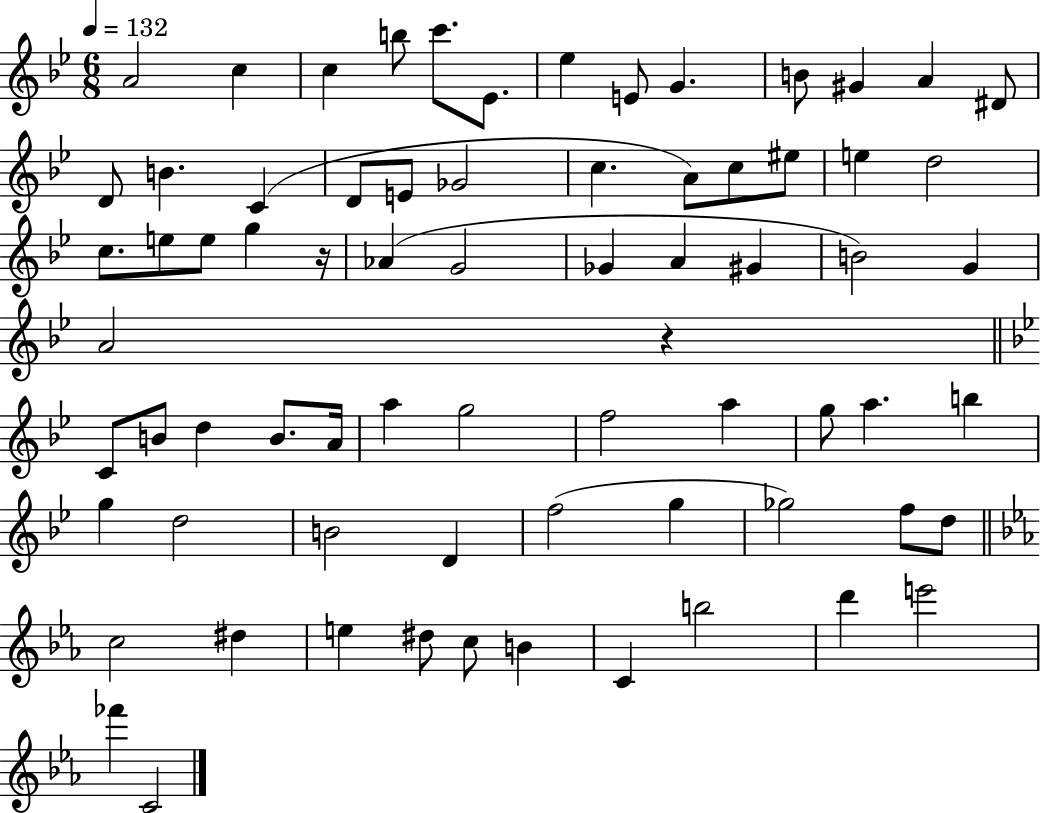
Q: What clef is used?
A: treble